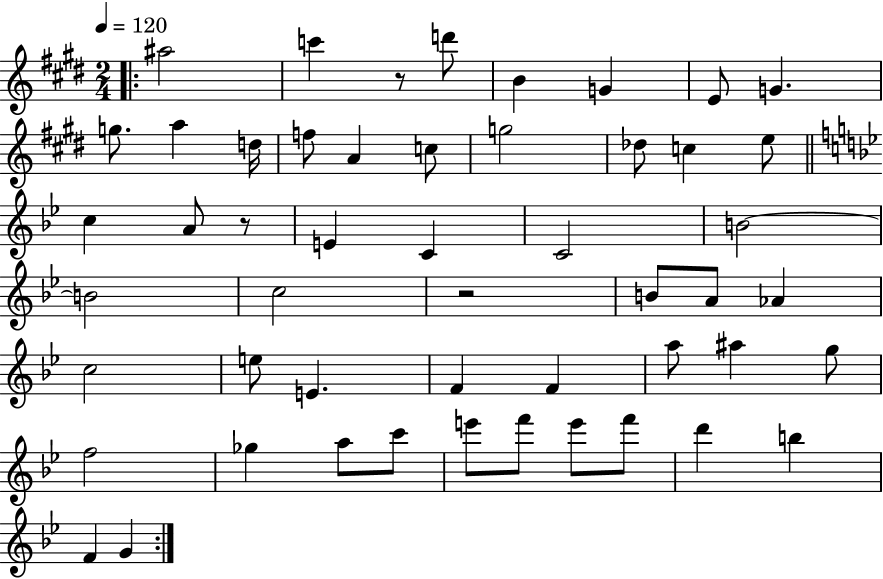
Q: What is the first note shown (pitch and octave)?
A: A#5